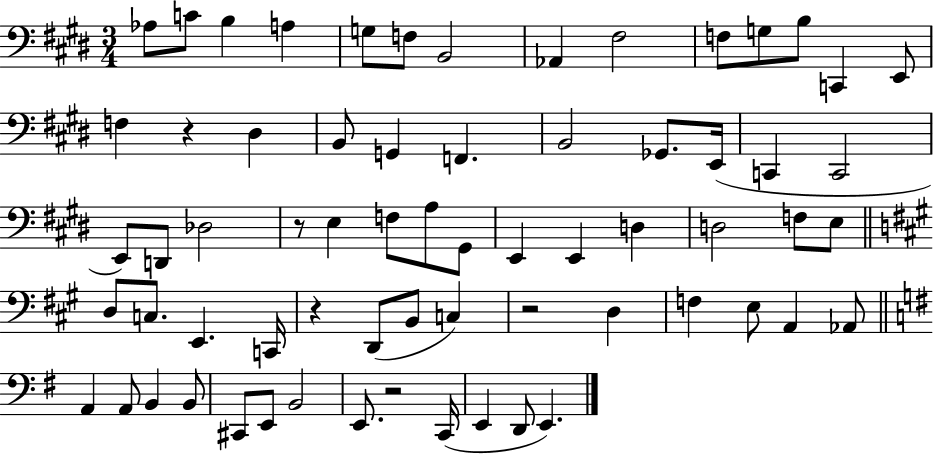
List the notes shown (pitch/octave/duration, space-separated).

Ab3/e C4/e B3/q A3/q G3/e F3/e B2/h Ab2/q F#3/h F3/e G3/e B3/e C2/q E2/e F3/q R/q D#3/q B2/e G2/q F2/q. B2/h Gb2/e. E2/s C2/q C2/h E2/e D2/e Db3/h R/e E3/q F3/e A3/e G#2/e E2/q E2/q D3/q D3/h F3/e E3/e D3/e C3/e. E2/q. C2/s R/q D2/e B2/e C3/q R/h D3/q F3/q E3/e A2/q Ab2/e A2/q A2/e B2/q B2/e C#2/e E2/e B2/h E2/e. R/h C2/s E2/q D2/e E2/q.